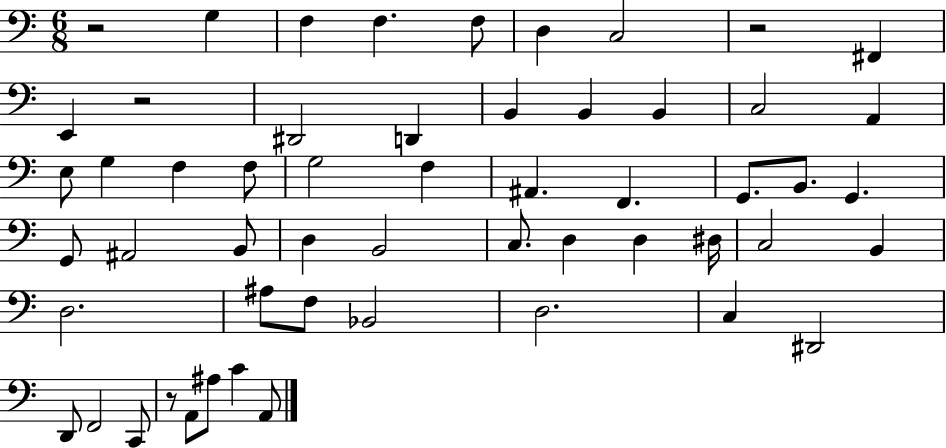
R/h G3/q F3/q F3/q. F3/e D3/q C3/h R/h F#2/q E2/q R/h D#2/h D2/q B2/q B2/q B2/q C3/h A2/q E3/e G3/q F3/q F3/e G3/h F3/q A#2/q. F2/q. G2/e. B2/e. G2/q. G2/e A#2/h B2/e D3/q B2/h C3/e. D3/q D3/q D#3/s C3/h B2/q D3/h. A#3/e F3/e Bb2/h D3/h. C3/q D#2/h D2/e F2/h C2/e R/e A2/e A#3/e C4/q A2/e